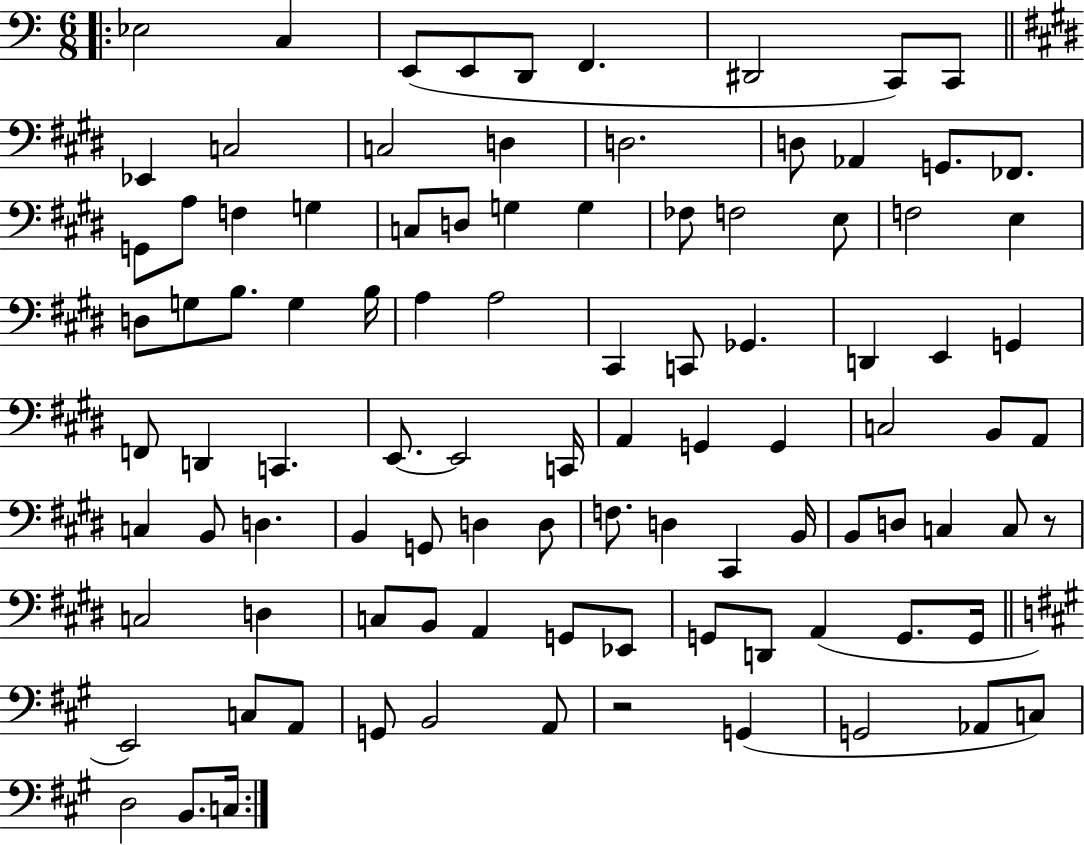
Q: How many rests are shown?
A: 2